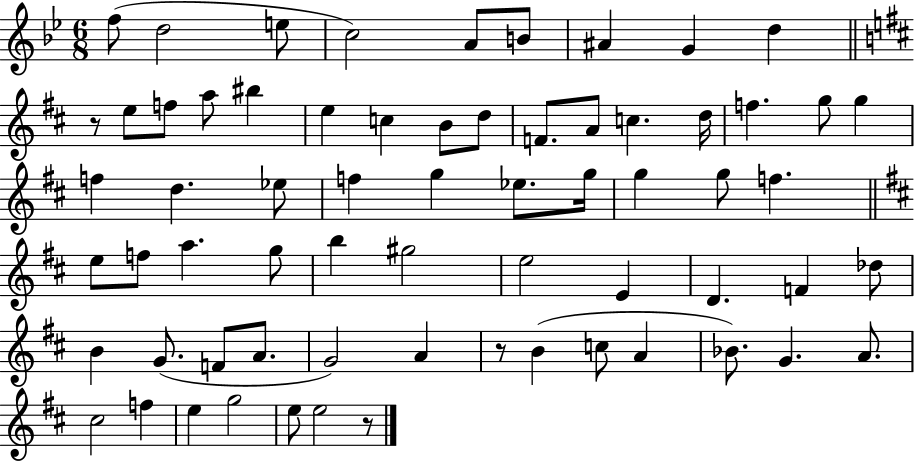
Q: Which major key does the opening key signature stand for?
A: Bb major